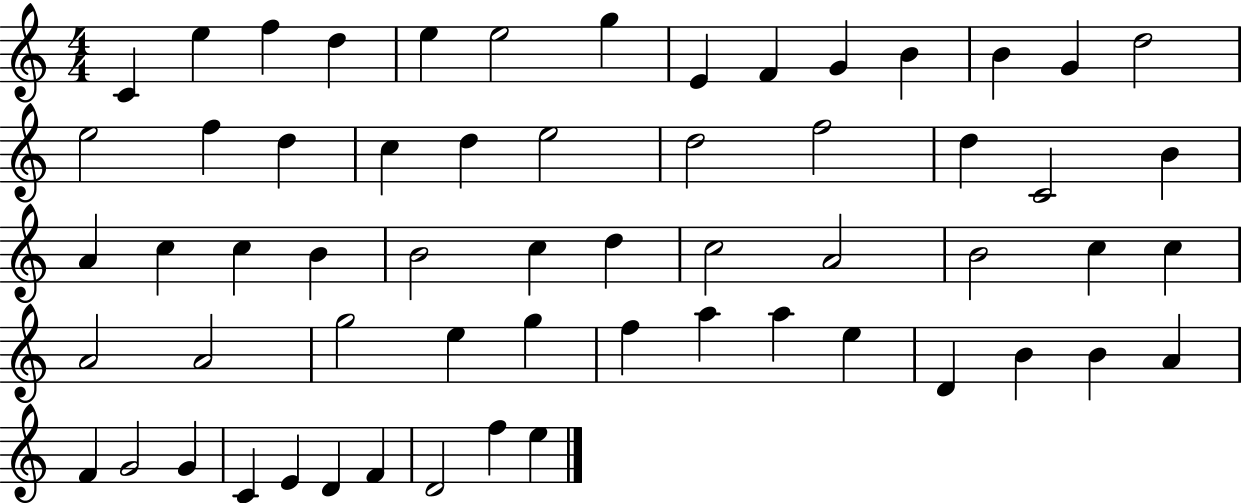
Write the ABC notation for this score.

X:1
T:
M:4/4
L:1/8
K:C
C2 e2 f2 d2 | e2 e4 g2 | E2 F2 G2 B2 | B2 G2 d4 |
e4 f2 d2 | c2 d2 e4 | d4 f4 | d2 C4 B2 |
A2 c2 c2 B2 | B4 c2 d2 | c4 A4 | B4 c2 c2 |
A4 A4 | g4 e2 g2 | f2 a2 a2 e2 | D2 B2 B2 A2 |
F2 G4 G2 | C2 E2 D2 F2 | D4 f2 e2 |]